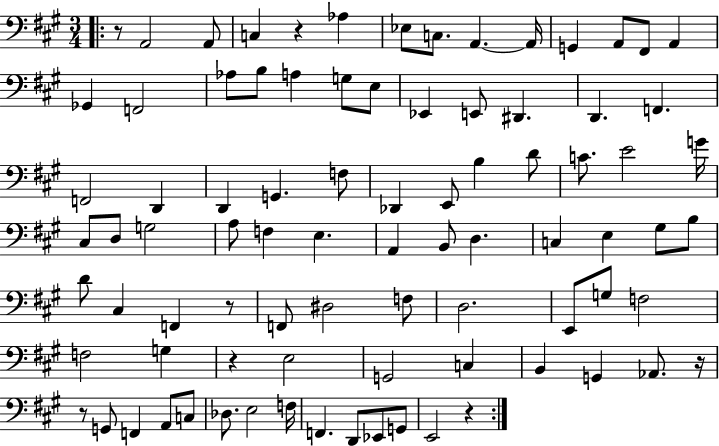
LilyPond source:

{
  \clef bass
  \numericTimeSignature
  \time 3/4
  \key a \major
  \repeat volta 2 { \bar ".|:" r8 a,2 a,8 | c4 r4 aes4 | ees8 c8. a,4.~ a,16 | g,4 a,8 fis,8 a,4 | \break ges,4 f,2 | aes8 b8 a4 g8 e8 | ees,4 e,8 dis,4. | d,4. f,4. | \break f,2 d,4 | d,4 g,4. f8 | des,4 e,8 b4 d'8 | c'8. e'2 g'16 | \break cis8 d8 g2 | a8 f4 e4. | a,4 b,8 d4. | c4 e4 gis8 b8 | \break d'8 cis4 f,4 r8 | f,8 dis2 f8 | d2. | e,8 g8 f2 | \break f2 g4 | r4 e2 | g,2 c4 | b,4 g,4 aes,8. r16 | \break r8 g,8 f,4 a,8 c8 | des8. e2 f16 | f,4. d,8 ees,8 g,8 | e,2 r4 | \break }
}